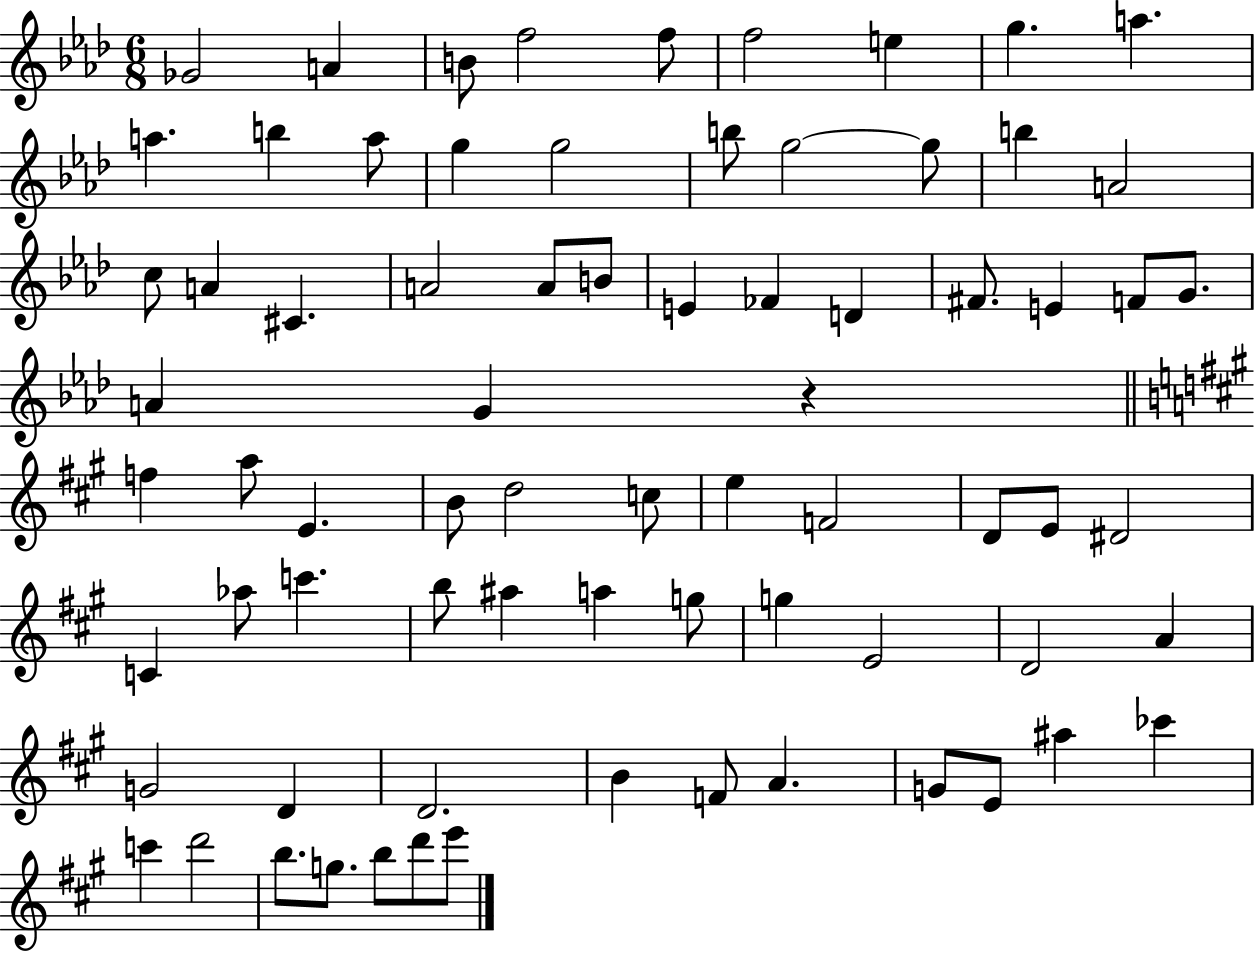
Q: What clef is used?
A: treble